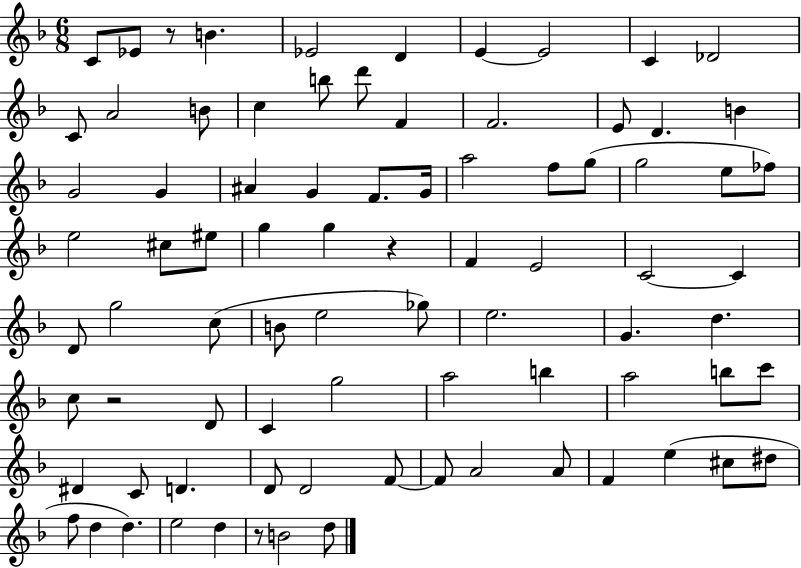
{
  \clef treble
  \numericTimeSignature
  \time 6/8
  \key f \major
  c'8 ees'8 r8 b'4. | ees'2 d'4 | e'4~ e'2 | c'4 des'2 | \break c'8 a'2 b'8 | c''4 b''8 d'''8 f'4 | f'2. | e'8 d'4. b'4 | \break g'2 g'4 | ais'4 g'4 f'8. g'16 | a''2 f''8 g''8( | g''2 e''8 fes''8) | \break e''2 cis''8 eis''8 | g''4 g''4 r4 | f'4 e'2 | c'2~ c'4 | \break d'8 g''2 c''8( | b'8 e''2 ges''8) | e''2. | g'4. d''4. | \break c''8 r2 d'8 | c'4 g''2 | a''2 b''4 | a''2 b''8 c'''8 | \break dis'4 c'8 d'4. | d'8 d'2 f'8~ | f'8 a'2 a'8 | f'4 e''4( cis''8 dis''8 | \break f''8 d''4 d''4.) | e''2 d''4 | r8 b'2 d''8 | \bar "|."
}